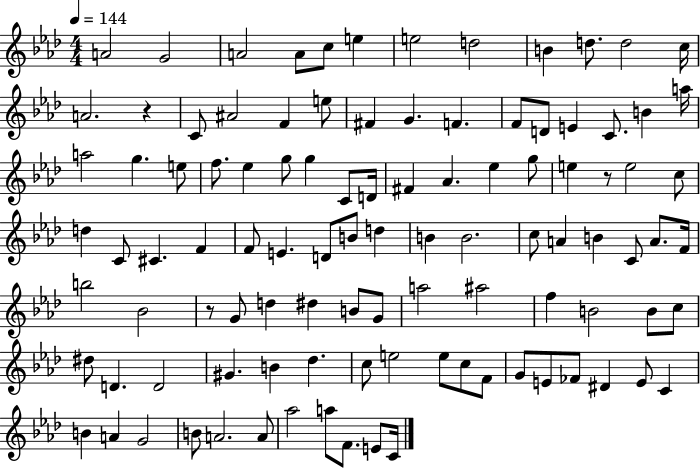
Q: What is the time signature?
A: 4/4